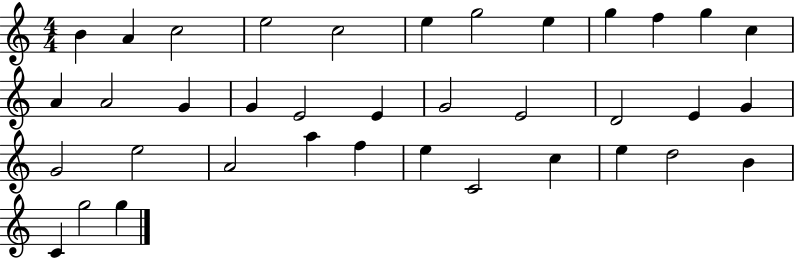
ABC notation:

X:1
T:
M:4/4
L:1/8
K:C
B2 A2 c4 | e4 c4 | e2 g4 e2 | g2 f2 g2 c2 |
A2 A4 G2 | G2 E4 E2 | G4 E4 | D4 E2 G2 |
G4 e4 | A4 a2 f2 | e2 C4 c2 | e2 d4 B2 |
C2 g4 g2 |]